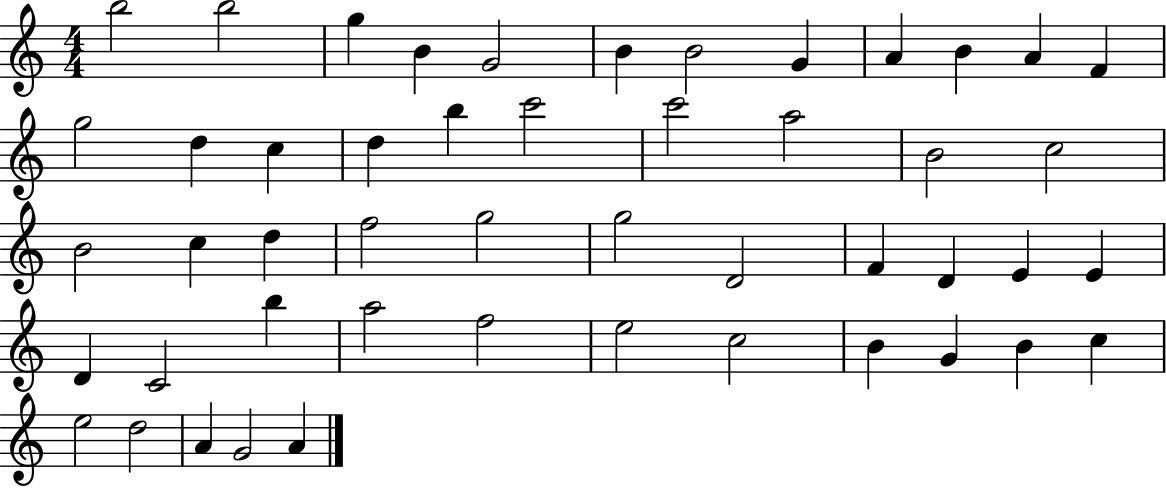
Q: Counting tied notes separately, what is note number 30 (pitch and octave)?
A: F4